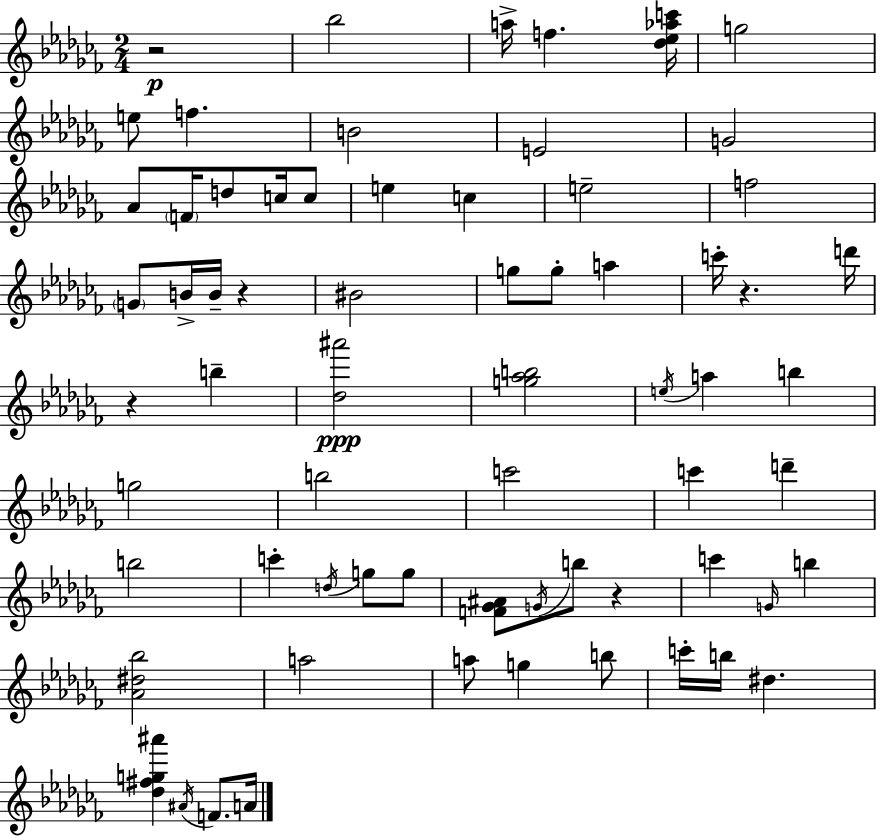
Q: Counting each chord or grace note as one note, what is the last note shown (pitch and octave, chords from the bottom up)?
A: A4